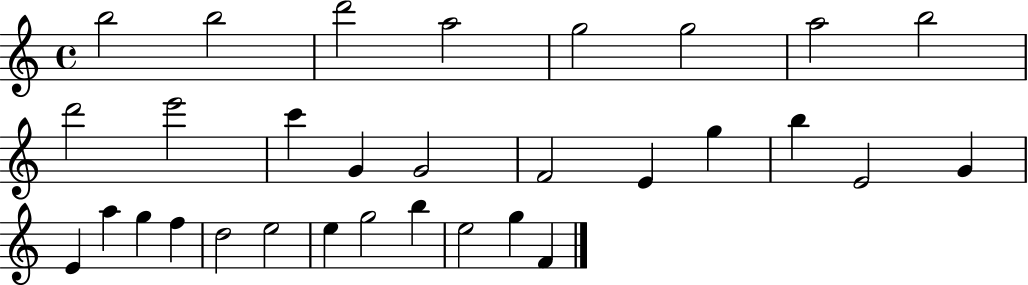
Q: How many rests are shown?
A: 0